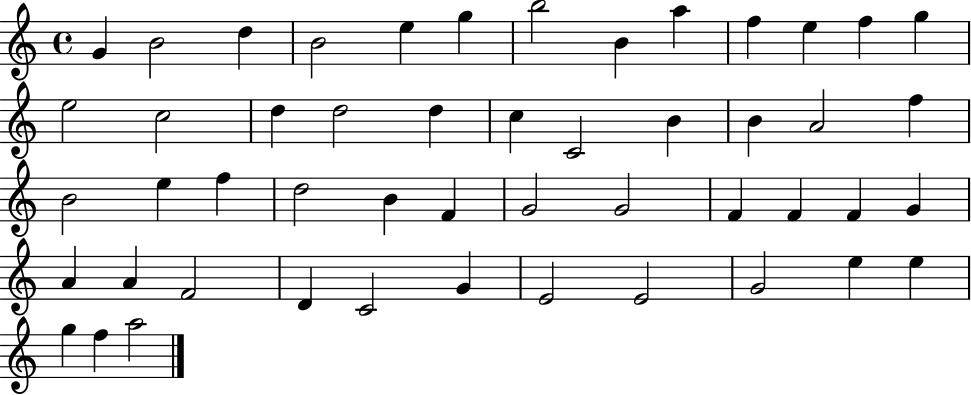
{
  \clef treble
  \time 4/4
  \defaultTimeSignature
  \key c \major
  g'4 b'2 d''4 | b'2 e''4 g''4 | b''2 b'4 a''4 | f''4 e''4 f''4 g''4 | \break e''2 c''2 | d''4 d''2 d''4 | c''4 c'2 b'4 | b'4 a'2 f''4 | \break b'2 e''4 f''4 | d''2 b'4 f'4 | g'2 g'2 | f'4 f'4 f'4 g'4 | \break a'4 a'4 f'2 | d'4 c'2 g'4 | e'2 e'2 | g'2 e''4 e''4 | \break g''4 f''4 a''2 | \bar "|."
}